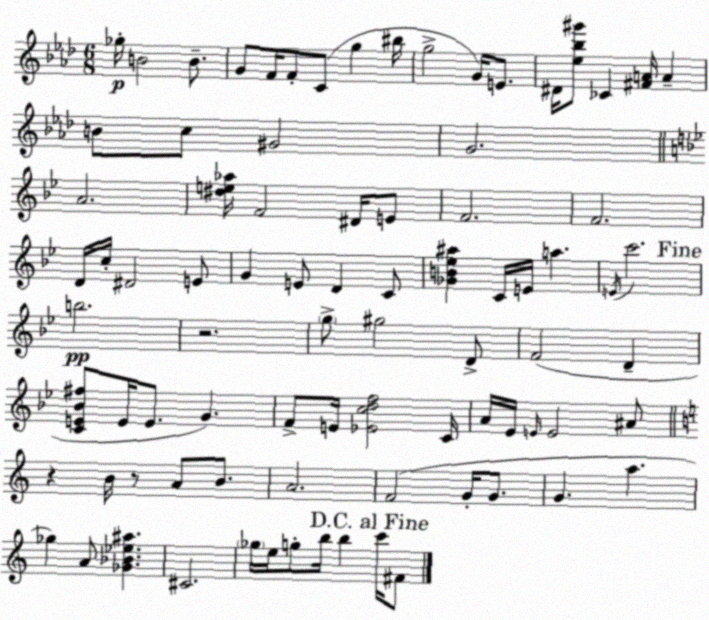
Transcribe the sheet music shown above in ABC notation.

X:1
T:
M:6/8
L:1/8
K:Ab
!p!._g/2 =B4 !tenuto!=B3/2 | G F/2 .F (C g2 ^b/2 | !accent!g4 G/2) =E3/2 | ^D/2 [eb^g'] _C2 [^F=A]/2 !tenuto!=A2 |
=B c ^G4 | G6 ||
K:Bb
A6 | [^d=e_a]/2 F4 ^D/2 =E | F6 | F6 |
D/2 .c/2 ^D4 =E | G2 =E D2 C | [_G=Be^a]2 C/2 =E/2 =a3 | {/=E/2} c'6 "^Fine"|
!pp!=b6 | z6 | !accent!g ^g4 !accent!D | (F4 !tenuto!D2 |
[C=EB^f] =E/2 =E3/2 G3) | !accent!F =E/2 [_Ecdf]4 C/2 | A/2 E/2 {=E/2} =E4 ^A ||
K:C
z2 B/2 z A B3/2 | A6 | (F4 .G/2 G3/2 | G3 a3 |
_g2) A [_G_B_e^a]3 | ^C6 | _g/2 e/2 .=g b/2 b2 c'/2 ^F "^D.C. al Fine"|]